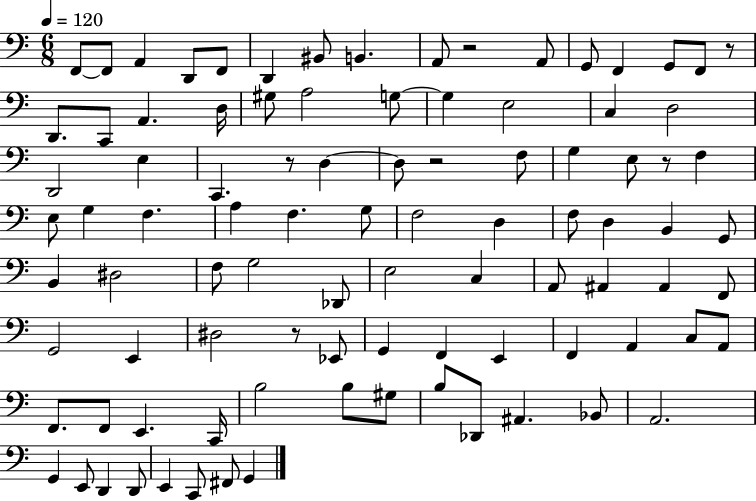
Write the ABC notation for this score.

X:1
T:
M:6/8
L:1/8
Q:1/4=120
K:C clef=bass
F,,- F,, A,,2 D,, F,, | D,,2 ^B,, =B,,3 | A,, z4 A,, | G,, F,,2 G,, F,, z |
D,,3/2 C,, A,,3 D,/2 | ^G, A,4 =G,- | G,2 E,4 | C,2 D,4 |
D,,4 E,2 | C,,3 z D,2- | D, z4 F, | G,2 E, z F,2 |
E, G,2 F,3 | A,2 F,3 G, | F,4 D,2 | F, D,2 B,,2 G,, |
B,,2 ^D,4 | F, G,4 _D,, | E,4 C,2 | A,, ^A,,2 ^A,,2 F,, |
G,,4 E,,2 | ^D,4 z _E,, | G,,2 F,,2 E,,2 | F,,2 A,,2 C, A,, |
F,,3/2 F,, E,,3 C,,/2 | B,4 B, ^G, | B, _D,, ^A,,3 _B,, | A,,6 |
G,,2 E,, D,,2 D,, | E,,2 C,, ^F,, G,,2 |]